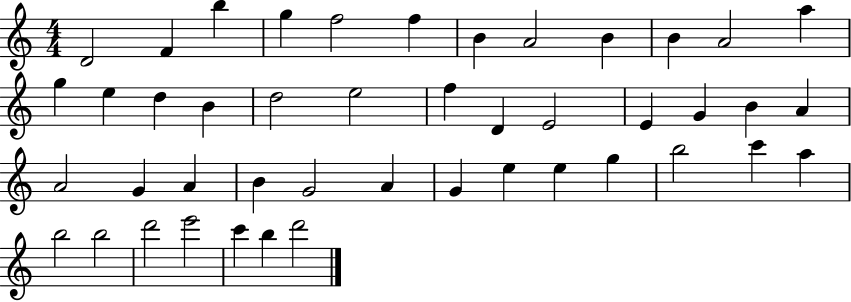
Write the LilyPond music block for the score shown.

{
  \clef treble
  \numericTimeSignature
  \time 4/4
  \key c \major
  d'2 f'4 b''4 | g''4 f''2 f''4 | b'4 a'2 b'4 | b'4 a'2 a''4 | \break g''4 e''4 d''4 b'4 | d''2 e''2 | f''4 d'4 e'2 | e'4 g'4 b'4 a'4 | \break a'2 g'4 a'4 | b'4 g'2 a'4 | g'4 e''4 e''4 g''4 | b''2 c'''4 a''4 | \break b''2 b''2 | d'''2 e'''2 | c'''4 b''4 d'''2 | \bar "|."
}